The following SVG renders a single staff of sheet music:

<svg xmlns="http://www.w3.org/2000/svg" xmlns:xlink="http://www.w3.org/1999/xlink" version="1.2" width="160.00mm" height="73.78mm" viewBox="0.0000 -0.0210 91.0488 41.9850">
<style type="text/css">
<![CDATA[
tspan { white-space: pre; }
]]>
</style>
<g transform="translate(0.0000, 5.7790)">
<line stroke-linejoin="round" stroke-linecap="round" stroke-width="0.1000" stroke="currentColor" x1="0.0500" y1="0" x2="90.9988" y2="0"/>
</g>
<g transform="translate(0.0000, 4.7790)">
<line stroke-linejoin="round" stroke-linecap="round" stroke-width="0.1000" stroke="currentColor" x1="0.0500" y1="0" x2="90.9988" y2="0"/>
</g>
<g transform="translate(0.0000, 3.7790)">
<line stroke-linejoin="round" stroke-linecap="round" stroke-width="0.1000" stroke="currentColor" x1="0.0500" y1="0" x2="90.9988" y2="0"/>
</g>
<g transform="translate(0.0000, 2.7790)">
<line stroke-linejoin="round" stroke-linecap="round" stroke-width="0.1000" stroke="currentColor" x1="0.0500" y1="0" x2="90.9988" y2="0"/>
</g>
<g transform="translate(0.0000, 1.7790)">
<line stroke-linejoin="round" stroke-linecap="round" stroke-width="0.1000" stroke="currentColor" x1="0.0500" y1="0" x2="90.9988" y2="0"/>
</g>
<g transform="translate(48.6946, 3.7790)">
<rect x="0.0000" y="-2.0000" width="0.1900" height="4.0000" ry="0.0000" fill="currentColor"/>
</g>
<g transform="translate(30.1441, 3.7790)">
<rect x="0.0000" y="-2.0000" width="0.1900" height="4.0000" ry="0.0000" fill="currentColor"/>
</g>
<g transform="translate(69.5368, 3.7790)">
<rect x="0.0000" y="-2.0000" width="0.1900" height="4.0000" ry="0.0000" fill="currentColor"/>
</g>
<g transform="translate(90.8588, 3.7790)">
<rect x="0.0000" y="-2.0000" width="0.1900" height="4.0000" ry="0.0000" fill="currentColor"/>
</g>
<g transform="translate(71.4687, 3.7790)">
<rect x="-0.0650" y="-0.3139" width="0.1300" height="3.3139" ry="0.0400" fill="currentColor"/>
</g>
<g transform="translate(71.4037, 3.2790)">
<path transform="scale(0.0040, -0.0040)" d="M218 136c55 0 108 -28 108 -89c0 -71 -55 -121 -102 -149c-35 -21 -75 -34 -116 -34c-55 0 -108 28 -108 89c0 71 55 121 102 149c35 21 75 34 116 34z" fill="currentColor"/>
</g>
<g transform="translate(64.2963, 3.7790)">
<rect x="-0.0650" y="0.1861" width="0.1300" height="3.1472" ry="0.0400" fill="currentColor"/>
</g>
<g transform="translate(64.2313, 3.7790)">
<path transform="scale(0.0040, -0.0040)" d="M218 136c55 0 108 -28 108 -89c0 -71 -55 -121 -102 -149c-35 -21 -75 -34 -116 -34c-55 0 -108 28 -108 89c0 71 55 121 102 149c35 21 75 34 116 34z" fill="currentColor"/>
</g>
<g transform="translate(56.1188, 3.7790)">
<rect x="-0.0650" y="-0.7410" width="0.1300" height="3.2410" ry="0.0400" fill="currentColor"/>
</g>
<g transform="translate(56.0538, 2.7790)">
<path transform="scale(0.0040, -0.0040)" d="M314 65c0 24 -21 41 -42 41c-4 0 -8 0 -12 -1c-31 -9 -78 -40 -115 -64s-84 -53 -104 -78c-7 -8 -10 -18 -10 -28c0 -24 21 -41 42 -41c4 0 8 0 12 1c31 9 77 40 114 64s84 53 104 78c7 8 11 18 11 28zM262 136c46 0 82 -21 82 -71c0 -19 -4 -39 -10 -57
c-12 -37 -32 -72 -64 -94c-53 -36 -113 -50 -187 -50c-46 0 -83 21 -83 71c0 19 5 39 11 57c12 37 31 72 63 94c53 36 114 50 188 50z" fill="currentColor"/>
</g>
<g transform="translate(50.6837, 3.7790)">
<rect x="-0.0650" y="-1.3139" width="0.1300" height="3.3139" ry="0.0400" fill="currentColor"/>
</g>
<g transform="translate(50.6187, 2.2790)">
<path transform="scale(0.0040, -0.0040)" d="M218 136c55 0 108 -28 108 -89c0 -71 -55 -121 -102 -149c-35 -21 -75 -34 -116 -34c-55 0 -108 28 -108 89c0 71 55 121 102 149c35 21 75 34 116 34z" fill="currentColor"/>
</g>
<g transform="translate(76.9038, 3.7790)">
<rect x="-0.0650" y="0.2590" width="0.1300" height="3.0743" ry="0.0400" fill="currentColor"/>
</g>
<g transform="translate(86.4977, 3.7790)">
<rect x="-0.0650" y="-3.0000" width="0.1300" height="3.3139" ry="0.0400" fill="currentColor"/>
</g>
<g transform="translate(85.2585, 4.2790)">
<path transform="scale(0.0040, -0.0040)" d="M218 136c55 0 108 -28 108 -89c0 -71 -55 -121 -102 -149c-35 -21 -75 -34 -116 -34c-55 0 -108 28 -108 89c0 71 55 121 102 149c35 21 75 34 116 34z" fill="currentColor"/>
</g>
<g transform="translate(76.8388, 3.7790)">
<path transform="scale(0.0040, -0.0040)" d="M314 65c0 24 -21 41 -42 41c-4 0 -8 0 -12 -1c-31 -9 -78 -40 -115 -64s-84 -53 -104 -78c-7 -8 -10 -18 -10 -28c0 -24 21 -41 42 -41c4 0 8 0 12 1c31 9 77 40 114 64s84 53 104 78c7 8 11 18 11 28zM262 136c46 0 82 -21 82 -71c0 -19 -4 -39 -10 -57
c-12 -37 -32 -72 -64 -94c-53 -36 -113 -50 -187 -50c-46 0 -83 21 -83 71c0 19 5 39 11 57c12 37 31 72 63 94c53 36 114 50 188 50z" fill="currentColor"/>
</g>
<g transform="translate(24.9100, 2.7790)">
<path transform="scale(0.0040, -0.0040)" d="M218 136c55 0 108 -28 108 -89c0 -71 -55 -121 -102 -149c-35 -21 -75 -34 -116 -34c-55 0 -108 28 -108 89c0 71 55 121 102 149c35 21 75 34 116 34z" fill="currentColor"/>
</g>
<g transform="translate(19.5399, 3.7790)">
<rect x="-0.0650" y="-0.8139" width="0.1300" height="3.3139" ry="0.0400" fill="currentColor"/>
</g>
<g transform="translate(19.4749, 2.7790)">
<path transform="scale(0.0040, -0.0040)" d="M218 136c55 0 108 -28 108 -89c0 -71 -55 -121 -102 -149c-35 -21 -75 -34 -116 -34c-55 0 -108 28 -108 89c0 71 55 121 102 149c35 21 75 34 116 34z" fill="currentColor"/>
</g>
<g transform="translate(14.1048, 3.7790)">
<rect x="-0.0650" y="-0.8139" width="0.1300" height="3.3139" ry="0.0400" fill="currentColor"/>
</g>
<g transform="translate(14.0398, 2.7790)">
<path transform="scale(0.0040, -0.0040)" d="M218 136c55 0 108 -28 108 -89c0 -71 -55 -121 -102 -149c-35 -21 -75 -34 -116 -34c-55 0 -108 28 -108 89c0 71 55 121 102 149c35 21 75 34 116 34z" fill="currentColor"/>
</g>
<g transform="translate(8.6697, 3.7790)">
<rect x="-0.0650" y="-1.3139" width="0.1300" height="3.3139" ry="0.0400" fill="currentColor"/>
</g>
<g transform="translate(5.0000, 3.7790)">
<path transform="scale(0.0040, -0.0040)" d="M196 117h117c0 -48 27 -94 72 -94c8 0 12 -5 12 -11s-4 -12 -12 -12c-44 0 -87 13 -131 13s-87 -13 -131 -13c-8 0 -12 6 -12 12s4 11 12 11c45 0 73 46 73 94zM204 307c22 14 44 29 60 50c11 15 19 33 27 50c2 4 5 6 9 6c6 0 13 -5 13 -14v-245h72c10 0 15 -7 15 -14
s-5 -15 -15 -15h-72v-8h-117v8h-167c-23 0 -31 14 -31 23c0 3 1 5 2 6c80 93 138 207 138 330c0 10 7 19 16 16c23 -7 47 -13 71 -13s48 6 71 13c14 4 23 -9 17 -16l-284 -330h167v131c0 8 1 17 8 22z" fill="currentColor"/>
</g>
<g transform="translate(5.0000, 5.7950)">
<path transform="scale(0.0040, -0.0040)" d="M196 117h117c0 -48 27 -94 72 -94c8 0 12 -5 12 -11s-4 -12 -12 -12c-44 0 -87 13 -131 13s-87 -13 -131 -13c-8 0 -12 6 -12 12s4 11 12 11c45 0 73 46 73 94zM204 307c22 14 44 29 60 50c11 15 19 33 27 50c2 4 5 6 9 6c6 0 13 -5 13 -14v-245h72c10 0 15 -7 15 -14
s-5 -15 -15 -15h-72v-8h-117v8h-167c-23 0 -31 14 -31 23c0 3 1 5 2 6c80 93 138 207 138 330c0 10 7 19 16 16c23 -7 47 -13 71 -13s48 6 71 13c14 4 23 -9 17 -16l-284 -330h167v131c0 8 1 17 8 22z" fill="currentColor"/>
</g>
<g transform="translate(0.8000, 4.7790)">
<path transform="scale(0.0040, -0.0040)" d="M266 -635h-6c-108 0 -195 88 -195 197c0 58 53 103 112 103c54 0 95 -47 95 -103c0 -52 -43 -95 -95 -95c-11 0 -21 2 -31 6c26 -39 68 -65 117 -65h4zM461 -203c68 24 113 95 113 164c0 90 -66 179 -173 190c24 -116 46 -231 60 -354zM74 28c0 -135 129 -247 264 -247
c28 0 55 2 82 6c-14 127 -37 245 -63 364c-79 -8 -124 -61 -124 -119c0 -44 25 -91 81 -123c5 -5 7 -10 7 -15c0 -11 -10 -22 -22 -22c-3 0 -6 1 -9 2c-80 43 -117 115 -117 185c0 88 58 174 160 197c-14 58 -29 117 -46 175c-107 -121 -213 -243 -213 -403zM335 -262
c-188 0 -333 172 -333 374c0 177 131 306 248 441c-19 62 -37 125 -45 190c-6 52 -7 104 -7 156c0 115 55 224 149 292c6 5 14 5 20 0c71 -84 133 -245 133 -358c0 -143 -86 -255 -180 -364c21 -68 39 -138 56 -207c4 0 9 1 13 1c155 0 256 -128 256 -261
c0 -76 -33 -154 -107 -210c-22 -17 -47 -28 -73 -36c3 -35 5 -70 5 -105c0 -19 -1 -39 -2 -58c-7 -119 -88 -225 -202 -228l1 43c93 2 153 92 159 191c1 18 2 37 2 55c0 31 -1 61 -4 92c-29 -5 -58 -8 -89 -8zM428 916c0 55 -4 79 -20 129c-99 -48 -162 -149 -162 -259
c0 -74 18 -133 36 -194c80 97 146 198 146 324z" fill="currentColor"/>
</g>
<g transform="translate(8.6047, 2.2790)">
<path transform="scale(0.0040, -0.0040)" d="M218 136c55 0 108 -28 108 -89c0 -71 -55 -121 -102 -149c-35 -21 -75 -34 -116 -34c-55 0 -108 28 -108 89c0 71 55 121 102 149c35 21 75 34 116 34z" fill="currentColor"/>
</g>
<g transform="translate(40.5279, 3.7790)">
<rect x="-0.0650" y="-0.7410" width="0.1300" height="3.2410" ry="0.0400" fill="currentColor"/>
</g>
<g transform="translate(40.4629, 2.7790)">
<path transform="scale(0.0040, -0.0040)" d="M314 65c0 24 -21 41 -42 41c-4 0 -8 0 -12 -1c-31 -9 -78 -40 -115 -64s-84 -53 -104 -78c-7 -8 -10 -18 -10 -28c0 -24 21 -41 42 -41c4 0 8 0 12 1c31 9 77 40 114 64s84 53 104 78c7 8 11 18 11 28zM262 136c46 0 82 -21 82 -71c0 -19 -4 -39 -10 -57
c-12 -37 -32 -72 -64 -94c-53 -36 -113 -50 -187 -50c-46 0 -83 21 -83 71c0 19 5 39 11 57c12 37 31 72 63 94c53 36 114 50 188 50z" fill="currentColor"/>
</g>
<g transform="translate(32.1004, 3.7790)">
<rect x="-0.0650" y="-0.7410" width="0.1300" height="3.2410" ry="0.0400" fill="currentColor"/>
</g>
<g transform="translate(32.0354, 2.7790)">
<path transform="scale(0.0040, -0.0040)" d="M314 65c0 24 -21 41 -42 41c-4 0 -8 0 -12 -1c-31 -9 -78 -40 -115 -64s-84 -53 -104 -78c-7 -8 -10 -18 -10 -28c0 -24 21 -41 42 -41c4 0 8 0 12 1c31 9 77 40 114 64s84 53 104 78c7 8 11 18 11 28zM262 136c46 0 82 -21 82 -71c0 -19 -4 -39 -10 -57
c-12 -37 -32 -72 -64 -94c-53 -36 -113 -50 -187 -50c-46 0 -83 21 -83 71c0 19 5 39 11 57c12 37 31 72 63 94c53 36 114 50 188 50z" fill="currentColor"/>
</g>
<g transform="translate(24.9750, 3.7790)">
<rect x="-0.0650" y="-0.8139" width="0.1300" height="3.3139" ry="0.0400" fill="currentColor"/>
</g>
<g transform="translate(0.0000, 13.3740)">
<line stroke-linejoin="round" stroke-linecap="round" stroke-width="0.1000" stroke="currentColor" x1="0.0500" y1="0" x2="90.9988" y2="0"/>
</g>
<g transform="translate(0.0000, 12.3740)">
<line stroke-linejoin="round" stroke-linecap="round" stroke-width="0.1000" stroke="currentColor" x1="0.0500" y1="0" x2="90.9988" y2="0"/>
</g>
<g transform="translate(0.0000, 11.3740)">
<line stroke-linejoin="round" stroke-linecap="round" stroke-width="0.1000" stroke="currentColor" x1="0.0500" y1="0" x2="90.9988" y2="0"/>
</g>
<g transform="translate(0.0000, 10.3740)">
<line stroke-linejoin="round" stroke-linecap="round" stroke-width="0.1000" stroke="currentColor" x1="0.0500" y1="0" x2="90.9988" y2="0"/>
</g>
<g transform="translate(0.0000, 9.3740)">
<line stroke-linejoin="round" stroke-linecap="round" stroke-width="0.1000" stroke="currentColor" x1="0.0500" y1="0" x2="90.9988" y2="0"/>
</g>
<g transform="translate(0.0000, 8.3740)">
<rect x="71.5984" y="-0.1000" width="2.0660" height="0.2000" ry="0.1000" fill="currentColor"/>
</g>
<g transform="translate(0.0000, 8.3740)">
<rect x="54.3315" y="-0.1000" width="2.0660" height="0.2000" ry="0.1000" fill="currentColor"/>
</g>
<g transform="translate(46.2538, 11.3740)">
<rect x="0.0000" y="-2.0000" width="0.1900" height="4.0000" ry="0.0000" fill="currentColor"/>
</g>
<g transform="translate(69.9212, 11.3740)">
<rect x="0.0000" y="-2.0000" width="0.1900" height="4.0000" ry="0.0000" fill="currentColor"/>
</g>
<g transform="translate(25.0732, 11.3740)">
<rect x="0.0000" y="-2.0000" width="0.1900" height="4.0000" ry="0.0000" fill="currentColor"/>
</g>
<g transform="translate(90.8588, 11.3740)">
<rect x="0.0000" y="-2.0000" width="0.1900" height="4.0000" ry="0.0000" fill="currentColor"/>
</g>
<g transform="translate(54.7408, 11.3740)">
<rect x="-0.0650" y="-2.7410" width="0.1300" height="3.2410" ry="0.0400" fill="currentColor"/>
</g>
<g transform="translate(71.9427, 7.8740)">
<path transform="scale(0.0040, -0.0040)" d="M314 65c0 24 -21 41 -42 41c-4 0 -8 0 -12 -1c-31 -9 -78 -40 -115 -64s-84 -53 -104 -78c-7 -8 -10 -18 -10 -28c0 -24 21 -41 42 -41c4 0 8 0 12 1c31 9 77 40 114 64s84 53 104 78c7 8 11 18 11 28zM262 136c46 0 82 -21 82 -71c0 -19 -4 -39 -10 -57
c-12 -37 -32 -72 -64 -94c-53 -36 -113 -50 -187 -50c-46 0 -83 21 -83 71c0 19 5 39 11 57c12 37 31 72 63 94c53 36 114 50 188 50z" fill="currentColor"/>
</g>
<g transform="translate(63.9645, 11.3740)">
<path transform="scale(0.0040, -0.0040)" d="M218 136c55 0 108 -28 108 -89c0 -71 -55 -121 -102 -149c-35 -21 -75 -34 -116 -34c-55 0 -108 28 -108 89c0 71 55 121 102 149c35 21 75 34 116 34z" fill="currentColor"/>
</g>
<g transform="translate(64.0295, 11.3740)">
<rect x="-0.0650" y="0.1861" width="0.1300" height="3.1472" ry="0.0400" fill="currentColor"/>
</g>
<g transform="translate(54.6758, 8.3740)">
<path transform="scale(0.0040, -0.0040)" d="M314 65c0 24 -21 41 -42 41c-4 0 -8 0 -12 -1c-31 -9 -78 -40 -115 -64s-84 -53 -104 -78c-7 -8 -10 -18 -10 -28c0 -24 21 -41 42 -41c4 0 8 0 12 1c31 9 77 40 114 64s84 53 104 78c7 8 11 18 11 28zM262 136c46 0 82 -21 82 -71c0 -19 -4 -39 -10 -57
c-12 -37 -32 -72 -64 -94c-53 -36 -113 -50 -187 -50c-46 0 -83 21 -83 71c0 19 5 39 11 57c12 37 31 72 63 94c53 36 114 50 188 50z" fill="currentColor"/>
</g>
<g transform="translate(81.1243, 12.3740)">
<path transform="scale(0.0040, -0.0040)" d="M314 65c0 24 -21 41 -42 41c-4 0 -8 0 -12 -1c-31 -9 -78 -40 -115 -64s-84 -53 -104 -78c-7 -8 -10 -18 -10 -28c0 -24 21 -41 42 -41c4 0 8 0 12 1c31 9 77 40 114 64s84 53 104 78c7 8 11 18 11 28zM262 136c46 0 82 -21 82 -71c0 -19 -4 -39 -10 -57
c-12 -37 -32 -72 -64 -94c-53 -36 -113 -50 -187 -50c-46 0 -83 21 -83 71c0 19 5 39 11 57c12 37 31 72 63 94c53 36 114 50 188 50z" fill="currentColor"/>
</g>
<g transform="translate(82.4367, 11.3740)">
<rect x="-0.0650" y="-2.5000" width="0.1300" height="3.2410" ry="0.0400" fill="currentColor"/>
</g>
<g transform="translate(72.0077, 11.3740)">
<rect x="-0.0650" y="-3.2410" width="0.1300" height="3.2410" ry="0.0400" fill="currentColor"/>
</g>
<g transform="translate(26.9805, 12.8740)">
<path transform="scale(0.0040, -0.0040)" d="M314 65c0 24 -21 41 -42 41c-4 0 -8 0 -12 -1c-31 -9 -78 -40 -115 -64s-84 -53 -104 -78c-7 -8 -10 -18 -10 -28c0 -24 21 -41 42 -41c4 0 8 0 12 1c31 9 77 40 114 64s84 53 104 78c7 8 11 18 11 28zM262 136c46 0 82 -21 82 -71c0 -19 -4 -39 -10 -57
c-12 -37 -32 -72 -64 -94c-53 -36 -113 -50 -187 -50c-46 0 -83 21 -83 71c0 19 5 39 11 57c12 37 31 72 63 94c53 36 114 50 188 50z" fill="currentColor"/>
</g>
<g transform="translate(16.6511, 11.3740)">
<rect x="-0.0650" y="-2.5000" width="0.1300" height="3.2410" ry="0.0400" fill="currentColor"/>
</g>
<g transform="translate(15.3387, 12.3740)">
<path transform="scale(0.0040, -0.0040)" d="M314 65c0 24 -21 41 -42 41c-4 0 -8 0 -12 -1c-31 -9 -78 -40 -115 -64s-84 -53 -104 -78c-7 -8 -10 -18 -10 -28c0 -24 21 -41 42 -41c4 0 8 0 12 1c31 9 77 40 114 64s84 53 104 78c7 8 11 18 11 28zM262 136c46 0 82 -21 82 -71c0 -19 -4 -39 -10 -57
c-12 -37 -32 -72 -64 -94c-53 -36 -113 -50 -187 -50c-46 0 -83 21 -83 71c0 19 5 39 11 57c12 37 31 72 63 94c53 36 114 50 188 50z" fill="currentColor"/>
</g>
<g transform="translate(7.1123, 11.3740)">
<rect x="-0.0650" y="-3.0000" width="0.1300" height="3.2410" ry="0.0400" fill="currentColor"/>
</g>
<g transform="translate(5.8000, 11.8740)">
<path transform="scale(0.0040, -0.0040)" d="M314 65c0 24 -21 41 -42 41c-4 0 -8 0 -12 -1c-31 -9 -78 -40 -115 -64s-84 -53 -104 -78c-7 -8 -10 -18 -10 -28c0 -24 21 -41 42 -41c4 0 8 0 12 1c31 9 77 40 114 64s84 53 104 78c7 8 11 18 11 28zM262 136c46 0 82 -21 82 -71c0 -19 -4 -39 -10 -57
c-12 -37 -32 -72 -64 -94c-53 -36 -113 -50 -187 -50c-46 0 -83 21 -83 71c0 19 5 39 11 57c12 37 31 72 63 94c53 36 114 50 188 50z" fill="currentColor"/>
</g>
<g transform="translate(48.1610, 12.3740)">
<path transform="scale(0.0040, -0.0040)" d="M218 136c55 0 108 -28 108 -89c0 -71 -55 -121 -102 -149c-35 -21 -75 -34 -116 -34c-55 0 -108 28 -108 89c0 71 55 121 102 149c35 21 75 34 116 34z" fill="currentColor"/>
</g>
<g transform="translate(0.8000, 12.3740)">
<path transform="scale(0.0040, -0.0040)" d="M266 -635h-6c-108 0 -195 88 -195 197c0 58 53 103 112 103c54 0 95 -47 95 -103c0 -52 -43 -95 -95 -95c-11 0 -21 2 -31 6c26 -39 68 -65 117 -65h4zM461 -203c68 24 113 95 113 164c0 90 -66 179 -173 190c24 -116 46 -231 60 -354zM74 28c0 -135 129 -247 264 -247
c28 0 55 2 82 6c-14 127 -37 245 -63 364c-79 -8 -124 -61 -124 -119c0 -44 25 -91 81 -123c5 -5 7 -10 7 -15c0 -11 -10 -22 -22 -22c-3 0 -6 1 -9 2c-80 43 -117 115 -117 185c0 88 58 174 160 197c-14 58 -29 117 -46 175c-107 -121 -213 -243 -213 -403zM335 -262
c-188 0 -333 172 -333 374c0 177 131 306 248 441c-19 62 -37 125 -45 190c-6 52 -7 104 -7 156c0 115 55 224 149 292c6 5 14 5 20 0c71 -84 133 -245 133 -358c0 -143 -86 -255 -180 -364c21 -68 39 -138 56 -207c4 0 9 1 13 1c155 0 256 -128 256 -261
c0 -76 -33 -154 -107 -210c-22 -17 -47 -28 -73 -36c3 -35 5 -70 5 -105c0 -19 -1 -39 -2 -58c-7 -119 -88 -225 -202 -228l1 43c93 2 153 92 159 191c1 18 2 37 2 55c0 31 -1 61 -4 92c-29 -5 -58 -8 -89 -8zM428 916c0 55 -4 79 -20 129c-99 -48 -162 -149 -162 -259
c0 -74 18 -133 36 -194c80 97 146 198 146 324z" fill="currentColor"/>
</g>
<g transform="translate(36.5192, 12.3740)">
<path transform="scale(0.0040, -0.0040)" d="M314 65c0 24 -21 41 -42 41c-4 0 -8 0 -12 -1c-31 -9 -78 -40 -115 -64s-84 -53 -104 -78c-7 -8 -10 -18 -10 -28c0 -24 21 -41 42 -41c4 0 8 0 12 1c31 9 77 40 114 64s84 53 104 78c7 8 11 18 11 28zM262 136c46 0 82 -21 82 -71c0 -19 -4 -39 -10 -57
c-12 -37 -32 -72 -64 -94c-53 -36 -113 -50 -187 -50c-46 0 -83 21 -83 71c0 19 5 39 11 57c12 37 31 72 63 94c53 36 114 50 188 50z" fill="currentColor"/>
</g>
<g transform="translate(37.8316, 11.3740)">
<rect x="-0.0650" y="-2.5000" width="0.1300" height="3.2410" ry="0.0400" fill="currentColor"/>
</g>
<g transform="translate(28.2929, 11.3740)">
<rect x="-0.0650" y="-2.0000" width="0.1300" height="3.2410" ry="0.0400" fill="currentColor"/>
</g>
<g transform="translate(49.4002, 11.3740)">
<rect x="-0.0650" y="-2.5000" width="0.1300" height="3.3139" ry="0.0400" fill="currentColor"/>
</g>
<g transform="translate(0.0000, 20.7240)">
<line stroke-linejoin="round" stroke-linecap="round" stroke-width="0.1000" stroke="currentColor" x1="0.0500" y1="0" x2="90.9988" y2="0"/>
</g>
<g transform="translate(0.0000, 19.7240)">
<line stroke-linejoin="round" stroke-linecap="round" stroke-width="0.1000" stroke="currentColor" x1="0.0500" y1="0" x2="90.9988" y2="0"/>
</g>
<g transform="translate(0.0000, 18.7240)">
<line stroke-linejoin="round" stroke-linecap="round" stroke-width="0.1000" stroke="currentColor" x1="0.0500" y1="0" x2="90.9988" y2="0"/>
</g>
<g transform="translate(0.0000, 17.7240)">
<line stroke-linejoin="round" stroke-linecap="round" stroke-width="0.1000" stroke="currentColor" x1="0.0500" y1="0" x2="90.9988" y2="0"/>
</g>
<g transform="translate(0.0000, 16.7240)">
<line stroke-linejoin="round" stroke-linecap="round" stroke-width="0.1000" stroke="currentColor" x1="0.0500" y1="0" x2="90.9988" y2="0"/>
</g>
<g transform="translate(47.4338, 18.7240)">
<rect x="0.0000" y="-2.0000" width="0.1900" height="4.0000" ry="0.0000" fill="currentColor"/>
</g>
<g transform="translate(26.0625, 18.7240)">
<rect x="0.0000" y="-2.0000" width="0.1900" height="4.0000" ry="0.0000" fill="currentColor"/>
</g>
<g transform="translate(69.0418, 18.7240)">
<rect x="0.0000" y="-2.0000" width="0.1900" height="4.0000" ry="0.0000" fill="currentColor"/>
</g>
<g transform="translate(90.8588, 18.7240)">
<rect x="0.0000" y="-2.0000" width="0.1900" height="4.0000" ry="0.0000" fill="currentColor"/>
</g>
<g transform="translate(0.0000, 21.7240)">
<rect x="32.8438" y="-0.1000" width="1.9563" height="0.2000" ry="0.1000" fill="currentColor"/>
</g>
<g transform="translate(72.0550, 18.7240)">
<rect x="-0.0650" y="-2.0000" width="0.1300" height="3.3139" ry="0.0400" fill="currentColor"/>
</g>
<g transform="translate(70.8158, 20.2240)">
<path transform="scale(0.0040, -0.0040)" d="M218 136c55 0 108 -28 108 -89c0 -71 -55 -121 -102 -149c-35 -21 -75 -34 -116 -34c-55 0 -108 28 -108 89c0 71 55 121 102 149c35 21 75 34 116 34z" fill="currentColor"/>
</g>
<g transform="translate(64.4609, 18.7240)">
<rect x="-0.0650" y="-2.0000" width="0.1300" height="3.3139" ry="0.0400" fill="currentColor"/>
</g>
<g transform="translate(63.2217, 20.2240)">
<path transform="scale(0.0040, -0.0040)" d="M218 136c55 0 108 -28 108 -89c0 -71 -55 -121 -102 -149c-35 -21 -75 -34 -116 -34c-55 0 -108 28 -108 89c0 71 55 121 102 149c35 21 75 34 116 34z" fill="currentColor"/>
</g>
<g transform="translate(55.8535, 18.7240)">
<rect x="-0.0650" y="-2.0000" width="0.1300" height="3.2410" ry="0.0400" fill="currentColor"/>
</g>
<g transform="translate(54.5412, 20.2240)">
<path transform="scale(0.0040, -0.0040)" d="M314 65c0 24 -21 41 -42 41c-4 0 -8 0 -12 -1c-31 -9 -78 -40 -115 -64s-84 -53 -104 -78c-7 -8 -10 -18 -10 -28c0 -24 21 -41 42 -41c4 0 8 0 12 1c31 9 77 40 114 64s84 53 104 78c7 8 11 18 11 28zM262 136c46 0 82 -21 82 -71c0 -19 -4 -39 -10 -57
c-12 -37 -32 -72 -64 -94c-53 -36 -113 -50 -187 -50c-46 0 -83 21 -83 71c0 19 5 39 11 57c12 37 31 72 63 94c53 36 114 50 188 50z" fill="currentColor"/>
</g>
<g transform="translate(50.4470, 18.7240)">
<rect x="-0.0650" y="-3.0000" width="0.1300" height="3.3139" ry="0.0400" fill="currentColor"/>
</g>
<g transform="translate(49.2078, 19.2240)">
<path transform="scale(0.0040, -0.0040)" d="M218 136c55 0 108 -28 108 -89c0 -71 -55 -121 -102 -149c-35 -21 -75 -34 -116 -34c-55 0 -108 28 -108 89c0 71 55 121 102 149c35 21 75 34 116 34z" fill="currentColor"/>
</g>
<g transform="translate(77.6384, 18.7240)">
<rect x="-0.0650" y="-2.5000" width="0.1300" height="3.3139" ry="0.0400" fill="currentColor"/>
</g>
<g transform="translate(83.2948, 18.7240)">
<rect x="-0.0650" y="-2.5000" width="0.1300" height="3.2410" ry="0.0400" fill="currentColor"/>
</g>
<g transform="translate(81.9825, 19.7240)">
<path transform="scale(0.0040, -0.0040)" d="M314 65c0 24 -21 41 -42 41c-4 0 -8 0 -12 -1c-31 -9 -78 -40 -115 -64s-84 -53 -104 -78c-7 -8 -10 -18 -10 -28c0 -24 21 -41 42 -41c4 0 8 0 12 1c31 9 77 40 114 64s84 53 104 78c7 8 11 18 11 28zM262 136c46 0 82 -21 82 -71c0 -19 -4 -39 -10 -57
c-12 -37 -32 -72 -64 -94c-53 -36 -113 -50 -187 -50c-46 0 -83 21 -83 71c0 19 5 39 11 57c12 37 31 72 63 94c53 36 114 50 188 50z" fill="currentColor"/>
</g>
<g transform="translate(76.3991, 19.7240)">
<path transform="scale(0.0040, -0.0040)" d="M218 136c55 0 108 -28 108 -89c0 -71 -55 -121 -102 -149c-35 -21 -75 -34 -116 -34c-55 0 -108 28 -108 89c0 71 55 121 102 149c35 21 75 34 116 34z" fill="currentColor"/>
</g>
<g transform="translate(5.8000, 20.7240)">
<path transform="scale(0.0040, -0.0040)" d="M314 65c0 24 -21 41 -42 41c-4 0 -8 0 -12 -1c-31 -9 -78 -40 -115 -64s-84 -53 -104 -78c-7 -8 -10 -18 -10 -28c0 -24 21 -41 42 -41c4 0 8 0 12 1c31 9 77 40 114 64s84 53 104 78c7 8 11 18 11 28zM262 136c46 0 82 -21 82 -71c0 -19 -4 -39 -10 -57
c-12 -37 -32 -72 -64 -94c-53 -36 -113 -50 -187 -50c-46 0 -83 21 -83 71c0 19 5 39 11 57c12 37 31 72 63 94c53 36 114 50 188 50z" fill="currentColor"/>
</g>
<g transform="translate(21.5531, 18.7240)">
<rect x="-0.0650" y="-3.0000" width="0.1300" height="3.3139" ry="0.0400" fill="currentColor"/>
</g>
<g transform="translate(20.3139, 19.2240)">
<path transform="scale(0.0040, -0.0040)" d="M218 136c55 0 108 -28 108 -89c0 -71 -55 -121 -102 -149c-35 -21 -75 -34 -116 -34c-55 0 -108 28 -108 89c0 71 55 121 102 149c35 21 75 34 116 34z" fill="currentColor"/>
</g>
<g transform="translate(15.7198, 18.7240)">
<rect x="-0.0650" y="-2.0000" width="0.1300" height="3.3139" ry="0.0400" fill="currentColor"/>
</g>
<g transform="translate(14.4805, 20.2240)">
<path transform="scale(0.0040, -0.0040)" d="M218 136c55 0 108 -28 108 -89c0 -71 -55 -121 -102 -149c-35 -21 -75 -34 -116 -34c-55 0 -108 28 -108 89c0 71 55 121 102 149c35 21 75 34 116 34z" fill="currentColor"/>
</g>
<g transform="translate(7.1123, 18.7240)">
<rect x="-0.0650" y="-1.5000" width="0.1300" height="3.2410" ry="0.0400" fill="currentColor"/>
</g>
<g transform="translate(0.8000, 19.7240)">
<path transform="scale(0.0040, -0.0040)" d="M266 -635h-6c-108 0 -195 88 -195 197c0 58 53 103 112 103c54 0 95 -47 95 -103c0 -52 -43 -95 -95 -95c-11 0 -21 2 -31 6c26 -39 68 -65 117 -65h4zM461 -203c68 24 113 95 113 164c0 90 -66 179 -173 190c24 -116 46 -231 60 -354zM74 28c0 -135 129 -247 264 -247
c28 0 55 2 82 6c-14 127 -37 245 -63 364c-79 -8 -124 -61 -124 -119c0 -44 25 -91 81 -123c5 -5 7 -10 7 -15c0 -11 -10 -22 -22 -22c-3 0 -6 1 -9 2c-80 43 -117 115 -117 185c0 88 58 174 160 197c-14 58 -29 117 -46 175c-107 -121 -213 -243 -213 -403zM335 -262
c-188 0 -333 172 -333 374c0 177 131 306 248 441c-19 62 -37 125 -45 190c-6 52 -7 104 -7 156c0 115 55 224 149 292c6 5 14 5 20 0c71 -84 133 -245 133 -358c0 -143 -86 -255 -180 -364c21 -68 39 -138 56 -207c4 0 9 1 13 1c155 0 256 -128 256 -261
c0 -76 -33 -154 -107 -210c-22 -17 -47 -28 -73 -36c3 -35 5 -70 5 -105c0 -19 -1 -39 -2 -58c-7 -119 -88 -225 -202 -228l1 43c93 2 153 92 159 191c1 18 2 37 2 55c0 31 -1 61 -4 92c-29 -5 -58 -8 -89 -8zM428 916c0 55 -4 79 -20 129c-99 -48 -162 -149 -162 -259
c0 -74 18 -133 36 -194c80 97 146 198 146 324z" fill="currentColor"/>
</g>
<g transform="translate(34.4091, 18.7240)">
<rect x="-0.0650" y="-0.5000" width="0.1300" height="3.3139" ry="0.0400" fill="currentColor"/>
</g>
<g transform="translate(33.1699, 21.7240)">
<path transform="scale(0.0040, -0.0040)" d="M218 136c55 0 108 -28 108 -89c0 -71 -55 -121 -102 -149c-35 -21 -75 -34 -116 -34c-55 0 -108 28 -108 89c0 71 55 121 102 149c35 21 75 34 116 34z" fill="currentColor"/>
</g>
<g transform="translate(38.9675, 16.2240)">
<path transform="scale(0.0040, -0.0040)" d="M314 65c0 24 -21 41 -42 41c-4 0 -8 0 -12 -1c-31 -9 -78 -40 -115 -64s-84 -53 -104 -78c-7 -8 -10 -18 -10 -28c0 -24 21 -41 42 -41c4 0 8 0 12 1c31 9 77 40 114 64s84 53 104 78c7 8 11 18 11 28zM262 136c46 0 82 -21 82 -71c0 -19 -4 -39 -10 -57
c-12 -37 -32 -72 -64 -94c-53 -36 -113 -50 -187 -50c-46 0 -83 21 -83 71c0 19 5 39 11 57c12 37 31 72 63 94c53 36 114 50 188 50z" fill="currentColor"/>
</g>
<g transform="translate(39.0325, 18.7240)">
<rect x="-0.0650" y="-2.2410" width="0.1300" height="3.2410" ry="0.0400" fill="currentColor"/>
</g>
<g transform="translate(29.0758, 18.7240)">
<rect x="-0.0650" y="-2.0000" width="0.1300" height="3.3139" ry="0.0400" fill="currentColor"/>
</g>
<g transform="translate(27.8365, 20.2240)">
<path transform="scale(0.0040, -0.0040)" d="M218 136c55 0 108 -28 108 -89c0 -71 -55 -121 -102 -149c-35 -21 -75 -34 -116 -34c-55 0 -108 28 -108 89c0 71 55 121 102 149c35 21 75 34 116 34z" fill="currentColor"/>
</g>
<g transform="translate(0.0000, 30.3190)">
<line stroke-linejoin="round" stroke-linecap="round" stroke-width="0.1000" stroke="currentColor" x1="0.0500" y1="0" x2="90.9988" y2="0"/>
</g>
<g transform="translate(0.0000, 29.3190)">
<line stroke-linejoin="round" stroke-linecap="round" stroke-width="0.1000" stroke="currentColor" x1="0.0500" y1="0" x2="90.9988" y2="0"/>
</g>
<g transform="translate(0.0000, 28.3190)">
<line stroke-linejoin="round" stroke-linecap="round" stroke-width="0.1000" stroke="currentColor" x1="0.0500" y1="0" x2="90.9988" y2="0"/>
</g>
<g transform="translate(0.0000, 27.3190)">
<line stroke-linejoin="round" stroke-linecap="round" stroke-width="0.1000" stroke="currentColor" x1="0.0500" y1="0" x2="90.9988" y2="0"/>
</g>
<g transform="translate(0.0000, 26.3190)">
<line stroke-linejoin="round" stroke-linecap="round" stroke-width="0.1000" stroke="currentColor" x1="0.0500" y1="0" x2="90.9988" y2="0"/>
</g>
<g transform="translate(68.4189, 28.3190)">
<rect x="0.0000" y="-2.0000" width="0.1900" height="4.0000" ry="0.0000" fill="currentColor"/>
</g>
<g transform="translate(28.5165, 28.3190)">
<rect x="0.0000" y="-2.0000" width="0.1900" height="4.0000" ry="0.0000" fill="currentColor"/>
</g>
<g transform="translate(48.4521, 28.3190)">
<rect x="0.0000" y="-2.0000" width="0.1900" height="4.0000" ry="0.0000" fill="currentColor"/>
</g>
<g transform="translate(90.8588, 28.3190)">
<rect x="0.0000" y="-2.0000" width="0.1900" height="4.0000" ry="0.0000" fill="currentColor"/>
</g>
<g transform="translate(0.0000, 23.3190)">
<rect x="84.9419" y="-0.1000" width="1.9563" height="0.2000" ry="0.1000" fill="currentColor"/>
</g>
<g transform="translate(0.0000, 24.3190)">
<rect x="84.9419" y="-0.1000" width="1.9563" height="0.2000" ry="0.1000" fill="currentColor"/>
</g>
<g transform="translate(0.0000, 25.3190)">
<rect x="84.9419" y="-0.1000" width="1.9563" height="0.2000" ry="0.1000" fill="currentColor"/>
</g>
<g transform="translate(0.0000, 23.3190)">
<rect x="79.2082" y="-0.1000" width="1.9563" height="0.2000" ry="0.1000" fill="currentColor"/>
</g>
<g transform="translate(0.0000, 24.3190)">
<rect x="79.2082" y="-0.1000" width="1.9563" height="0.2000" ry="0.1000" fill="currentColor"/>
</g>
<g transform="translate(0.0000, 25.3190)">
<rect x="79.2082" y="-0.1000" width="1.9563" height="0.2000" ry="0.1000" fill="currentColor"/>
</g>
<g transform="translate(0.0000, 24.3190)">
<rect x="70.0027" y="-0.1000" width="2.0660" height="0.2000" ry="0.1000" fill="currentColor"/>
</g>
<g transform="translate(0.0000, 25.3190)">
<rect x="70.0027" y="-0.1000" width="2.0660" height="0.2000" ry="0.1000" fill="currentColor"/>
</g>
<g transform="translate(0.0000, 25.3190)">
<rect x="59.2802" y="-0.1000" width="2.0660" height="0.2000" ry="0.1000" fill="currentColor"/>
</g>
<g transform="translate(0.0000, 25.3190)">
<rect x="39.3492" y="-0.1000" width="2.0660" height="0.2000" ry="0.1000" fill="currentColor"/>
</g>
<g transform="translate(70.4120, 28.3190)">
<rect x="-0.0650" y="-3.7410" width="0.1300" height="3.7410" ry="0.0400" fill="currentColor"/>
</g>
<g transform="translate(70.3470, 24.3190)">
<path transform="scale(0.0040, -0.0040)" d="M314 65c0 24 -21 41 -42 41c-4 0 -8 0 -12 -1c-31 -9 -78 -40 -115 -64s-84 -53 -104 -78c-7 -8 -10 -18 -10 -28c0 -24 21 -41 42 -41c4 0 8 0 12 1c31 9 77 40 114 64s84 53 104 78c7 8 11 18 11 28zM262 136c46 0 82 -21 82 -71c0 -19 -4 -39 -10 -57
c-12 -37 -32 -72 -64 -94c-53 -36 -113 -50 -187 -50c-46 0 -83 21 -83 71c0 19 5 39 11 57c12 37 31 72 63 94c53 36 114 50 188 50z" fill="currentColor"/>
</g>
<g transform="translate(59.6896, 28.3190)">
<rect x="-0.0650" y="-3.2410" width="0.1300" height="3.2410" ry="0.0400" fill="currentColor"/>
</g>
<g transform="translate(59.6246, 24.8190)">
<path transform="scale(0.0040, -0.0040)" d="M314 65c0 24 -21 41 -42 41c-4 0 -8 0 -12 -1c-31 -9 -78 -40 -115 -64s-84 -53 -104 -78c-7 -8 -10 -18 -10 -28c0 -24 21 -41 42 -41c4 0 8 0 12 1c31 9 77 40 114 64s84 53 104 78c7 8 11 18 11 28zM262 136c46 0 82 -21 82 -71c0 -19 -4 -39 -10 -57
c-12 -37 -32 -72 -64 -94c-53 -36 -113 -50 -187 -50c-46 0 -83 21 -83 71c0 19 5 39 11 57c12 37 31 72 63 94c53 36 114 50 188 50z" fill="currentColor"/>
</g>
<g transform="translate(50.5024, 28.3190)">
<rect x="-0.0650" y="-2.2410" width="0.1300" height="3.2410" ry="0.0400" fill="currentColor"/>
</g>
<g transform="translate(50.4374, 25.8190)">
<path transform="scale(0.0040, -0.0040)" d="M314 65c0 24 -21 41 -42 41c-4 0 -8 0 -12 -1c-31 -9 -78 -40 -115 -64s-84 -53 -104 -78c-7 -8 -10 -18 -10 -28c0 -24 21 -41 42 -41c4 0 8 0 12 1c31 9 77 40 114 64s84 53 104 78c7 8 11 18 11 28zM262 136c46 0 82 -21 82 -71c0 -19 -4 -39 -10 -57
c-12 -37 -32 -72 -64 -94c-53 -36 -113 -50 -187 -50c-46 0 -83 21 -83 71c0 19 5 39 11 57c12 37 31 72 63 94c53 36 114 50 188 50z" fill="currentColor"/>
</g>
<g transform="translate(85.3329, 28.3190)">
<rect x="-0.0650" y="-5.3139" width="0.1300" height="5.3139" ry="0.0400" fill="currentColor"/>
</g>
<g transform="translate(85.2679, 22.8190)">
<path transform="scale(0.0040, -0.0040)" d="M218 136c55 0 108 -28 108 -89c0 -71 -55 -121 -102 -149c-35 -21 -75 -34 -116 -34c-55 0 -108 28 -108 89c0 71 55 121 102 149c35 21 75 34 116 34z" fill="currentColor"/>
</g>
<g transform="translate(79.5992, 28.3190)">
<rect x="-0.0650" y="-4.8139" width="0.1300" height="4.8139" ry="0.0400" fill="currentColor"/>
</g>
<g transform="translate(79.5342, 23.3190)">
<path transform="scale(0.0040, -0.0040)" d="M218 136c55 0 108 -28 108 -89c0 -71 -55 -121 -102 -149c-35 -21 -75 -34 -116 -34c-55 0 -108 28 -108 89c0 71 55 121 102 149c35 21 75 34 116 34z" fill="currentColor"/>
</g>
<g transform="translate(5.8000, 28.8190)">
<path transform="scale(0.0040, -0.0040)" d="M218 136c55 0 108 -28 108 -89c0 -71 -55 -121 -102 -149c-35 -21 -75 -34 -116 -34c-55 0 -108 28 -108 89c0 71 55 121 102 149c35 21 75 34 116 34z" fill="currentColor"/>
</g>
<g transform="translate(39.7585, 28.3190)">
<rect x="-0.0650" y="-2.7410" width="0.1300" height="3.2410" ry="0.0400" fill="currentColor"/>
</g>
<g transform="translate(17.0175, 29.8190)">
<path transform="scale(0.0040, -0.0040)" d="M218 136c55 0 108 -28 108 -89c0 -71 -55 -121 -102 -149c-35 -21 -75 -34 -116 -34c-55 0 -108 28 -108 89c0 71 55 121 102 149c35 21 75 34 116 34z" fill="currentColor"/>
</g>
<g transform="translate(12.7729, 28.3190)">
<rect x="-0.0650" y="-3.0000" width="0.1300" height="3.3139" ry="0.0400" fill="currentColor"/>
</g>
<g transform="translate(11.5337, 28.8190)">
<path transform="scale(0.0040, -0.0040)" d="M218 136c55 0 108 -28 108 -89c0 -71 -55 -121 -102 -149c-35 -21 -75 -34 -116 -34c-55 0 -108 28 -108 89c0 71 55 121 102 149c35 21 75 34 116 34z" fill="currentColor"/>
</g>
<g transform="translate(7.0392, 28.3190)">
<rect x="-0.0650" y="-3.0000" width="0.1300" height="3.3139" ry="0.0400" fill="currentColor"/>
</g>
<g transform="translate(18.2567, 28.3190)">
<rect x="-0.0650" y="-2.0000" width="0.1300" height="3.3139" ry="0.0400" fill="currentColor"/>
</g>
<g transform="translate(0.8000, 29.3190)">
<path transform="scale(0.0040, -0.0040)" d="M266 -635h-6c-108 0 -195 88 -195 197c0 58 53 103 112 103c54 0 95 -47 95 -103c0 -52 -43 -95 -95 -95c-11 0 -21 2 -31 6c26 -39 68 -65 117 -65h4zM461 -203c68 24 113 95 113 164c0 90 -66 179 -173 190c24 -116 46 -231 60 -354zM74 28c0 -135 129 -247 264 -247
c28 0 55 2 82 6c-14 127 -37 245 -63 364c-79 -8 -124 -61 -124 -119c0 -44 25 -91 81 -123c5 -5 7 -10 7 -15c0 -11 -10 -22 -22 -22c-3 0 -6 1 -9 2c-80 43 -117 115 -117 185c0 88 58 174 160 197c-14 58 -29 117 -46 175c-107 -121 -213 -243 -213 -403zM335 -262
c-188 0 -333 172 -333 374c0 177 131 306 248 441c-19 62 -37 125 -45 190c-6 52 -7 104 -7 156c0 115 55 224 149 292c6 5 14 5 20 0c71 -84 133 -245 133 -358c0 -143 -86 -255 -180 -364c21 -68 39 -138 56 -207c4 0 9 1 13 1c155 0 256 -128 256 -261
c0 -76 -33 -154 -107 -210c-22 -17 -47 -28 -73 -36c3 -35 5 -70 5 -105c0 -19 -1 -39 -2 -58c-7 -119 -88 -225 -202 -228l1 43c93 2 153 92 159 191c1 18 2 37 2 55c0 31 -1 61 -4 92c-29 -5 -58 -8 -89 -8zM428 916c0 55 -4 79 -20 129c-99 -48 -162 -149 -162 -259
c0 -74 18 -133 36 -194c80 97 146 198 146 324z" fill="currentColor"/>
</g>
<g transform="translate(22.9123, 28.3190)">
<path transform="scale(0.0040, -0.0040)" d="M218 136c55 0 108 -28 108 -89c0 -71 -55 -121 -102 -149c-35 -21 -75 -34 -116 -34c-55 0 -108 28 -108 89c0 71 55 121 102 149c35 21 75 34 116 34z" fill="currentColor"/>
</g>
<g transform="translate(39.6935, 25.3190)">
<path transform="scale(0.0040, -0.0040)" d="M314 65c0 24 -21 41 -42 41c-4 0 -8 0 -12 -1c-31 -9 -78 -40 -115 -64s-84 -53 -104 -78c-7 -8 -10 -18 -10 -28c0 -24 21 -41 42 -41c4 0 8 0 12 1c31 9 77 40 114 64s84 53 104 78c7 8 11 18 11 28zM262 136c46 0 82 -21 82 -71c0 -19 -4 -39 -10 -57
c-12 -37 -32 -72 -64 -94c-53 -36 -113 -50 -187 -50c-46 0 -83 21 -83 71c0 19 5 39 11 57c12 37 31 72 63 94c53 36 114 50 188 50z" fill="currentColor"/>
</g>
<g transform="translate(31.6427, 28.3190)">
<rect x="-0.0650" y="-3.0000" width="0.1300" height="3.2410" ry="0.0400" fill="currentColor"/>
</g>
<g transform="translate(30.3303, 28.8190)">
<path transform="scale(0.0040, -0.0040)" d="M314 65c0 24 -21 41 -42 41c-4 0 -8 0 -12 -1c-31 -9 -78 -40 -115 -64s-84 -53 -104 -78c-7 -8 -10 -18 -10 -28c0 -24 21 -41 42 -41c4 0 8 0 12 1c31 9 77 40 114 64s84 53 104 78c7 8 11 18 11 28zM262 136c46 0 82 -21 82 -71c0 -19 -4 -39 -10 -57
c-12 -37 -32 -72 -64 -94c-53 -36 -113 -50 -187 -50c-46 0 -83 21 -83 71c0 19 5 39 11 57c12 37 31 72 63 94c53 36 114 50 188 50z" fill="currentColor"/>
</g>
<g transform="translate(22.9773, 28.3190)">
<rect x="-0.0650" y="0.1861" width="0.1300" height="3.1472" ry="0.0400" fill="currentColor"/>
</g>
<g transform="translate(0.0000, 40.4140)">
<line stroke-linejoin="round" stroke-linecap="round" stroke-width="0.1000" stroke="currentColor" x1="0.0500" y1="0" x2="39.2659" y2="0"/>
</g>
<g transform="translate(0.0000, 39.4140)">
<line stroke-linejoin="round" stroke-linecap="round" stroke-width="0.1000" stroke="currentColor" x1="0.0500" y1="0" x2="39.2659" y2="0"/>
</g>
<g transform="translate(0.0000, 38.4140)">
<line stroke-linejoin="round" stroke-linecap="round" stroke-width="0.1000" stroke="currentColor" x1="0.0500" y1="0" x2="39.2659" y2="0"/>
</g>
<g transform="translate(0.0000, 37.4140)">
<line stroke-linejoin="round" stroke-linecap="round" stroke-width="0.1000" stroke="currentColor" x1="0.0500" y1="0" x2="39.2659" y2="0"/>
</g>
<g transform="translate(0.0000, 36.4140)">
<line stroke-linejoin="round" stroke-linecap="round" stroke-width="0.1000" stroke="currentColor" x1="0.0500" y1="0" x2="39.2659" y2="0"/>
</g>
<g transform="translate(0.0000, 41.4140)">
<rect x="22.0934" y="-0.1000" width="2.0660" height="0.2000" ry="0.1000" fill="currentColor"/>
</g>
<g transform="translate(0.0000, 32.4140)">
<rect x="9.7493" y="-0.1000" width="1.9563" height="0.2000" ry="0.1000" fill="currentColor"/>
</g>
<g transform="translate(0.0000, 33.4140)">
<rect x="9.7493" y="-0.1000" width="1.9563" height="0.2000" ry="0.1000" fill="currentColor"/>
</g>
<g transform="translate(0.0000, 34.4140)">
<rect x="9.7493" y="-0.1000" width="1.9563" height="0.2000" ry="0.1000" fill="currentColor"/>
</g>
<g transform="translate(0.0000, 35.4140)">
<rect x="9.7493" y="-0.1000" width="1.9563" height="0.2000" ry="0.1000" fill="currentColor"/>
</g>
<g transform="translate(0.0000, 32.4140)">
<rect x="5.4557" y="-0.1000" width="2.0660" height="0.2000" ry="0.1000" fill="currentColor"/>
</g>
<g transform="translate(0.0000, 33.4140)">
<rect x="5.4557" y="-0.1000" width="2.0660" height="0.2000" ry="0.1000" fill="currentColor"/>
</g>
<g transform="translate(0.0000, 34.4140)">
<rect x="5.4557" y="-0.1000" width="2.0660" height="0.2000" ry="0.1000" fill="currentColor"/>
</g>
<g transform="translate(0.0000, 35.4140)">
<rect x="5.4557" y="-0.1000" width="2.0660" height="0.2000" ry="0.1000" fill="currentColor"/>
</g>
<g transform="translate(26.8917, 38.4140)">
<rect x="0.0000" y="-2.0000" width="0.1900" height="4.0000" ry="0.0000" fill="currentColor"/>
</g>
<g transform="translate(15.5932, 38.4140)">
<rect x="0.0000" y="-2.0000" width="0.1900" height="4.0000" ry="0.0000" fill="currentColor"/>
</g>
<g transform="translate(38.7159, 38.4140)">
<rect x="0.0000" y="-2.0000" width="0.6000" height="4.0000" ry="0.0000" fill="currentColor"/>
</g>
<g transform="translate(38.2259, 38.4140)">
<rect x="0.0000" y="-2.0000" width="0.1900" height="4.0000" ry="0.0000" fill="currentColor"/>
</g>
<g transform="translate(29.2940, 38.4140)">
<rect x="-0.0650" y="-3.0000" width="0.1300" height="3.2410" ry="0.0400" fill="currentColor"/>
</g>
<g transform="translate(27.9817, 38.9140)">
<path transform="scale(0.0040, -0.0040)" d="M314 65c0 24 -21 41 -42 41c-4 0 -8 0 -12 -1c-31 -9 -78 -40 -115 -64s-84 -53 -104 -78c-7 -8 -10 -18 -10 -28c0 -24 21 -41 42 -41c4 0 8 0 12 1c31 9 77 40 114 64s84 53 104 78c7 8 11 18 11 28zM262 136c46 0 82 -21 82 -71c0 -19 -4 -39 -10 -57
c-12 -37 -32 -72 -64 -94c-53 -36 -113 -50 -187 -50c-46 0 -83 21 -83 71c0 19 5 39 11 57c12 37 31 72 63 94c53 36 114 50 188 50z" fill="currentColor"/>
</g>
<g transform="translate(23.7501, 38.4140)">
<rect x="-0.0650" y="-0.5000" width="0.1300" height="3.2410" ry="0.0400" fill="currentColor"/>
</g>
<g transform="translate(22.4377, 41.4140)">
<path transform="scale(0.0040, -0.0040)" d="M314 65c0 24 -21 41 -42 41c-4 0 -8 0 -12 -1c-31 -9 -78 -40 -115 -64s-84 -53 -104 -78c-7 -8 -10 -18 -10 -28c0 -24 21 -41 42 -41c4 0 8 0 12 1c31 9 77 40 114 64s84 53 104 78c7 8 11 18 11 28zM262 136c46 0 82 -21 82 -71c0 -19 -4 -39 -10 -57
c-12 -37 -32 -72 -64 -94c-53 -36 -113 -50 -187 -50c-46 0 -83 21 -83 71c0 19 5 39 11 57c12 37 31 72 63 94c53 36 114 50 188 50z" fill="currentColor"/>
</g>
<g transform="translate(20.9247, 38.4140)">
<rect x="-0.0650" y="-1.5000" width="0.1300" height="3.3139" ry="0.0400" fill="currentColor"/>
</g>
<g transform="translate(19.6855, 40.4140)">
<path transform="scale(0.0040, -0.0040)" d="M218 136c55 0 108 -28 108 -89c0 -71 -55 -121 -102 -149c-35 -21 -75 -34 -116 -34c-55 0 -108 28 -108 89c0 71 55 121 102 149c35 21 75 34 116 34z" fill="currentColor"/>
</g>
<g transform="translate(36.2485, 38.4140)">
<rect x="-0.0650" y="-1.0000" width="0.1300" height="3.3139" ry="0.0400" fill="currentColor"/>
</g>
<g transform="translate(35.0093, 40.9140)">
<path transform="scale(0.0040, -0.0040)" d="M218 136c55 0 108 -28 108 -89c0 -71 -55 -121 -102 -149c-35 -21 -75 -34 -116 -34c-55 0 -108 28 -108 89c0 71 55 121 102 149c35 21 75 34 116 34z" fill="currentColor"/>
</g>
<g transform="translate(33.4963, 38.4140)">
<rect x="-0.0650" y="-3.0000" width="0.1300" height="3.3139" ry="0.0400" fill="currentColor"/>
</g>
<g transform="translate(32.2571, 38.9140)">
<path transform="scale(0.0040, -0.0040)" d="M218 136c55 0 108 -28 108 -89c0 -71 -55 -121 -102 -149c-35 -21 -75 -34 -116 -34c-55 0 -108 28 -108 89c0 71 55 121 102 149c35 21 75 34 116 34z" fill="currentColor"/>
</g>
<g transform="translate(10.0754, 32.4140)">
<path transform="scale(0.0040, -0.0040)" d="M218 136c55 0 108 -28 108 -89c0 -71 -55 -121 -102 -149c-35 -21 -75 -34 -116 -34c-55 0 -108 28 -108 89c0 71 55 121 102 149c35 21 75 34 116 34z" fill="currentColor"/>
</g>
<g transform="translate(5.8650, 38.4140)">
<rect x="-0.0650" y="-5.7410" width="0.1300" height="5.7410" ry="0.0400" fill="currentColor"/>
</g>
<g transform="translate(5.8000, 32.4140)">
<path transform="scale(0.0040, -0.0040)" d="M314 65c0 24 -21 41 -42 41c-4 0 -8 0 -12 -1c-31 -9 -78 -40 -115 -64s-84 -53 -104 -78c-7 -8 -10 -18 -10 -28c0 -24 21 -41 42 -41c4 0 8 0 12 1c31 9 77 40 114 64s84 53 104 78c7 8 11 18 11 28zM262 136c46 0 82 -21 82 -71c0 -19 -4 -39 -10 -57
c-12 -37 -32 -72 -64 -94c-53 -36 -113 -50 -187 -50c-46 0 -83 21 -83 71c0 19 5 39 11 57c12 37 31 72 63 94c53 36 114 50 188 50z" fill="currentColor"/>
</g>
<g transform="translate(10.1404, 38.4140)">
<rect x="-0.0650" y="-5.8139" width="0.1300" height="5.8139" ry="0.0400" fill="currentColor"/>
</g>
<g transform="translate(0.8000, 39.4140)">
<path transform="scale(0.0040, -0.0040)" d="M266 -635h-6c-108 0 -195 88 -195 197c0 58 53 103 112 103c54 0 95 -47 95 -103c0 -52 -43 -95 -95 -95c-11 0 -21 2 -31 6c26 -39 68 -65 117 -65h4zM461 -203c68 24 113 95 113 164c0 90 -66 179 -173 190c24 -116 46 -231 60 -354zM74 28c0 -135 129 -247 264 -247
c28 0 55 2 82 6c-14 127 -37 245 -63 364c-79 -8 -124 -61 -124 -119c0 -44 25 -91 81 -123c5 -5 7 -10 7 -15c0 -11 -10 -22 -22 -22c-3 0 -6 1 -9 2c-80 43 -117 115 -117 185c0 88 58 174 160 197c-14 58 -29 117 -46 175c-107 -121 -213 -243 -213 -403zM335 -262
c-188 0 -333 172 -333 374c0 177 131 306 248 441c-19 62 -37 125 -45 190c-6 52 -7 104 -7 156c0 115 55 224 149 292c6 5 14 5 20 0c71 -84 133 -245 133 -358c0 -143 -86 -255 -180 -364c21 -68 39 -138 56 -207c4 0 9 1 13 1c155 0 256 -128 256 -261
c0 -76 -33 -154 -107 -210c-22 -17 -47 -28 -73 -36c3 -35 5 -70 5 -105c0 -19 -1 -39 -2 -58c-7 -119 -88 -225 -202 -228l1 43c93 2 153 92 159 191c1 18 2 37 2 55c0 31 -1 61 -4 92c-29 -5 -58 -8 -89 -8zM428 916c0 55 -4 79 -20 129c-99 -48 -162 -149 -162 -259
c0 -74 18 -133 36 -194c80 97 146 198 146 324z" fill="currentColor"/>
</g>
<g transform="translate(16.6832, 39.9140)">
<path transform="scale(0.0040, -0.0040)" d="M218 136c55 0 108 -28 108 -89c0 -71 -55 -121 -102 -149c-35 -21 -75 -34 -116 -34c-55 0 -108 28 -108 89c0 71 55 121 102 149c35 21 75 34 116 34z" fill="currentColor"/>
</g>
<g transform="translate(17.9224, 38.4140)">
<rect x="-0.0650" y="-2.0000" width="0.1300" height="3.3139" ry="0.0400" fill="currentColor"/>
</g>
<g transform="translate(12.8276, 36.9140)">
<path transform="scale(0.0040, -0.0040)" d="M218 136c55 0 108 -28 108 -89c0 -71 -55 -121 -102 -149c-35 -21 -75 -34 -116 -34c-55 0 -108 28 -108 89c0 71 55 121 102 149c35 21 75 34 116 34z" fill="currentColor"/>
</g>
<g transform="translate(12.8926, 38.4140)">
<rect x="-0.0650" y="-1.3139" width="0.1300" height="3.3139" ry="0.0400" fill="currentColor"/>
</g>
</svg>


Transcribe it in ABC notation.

X:1
T:
M:4/4
L:1/8
K:C
e2 d2 d2 d2 | d4 d4 | e2 d4 B2 | c2 B4 A2 |
A4 G4 | F4 G4 | G2 a4 B2 | b4 G4 |
E4 F2 A2 | F2 C2 g4 | A2 F4 F2 | F2 G2 G4 |
A2 A2 F2 B2 | A4 a4 | g4 b4 | c'4 e'2 f'2 |
g'4 g'2 e2 | F2 E2 C4 | A4 A2 D2 |]